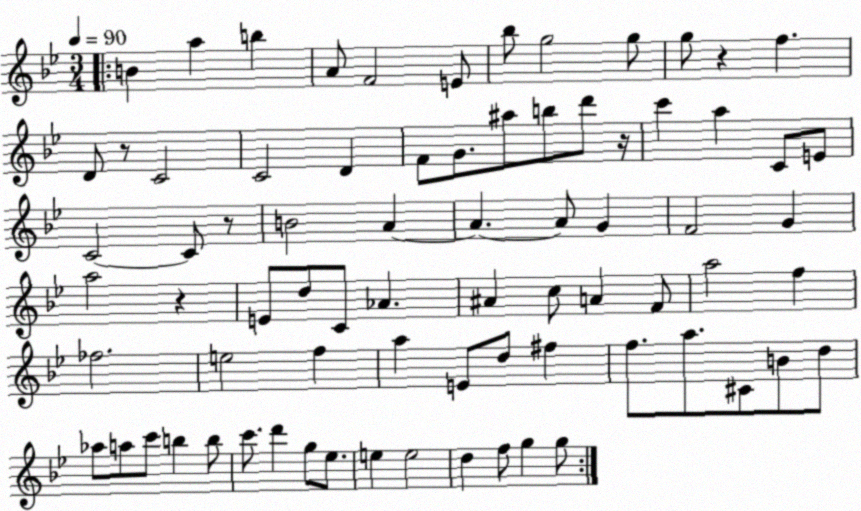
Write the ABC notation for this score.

X:1
T:
M:3/4
L:1/8
Q:1/4=90
K:Bb
|: =B2 a2 =b2 | A F4 =E | b g4 g | g z2 f3 |
D z C4 | C4 D2 | F G3/2 ^a =b d' z/2 | c'2 a2 C =E |
C4- C z | =B4 A2- | A3- A G2 | F4 G2 |
a4 z2 | =E d C _A3 | ^A2 c =A2 F | a4 f2 |
_f6 | =e4 f2 | a2 =E d ^f2 | f3/2 a3/2 ^C =B d |
_a =a c' =b2 =b | c'3/2 d'2 g e3/2 | =e2 =e4 | d2 f g2 g :|